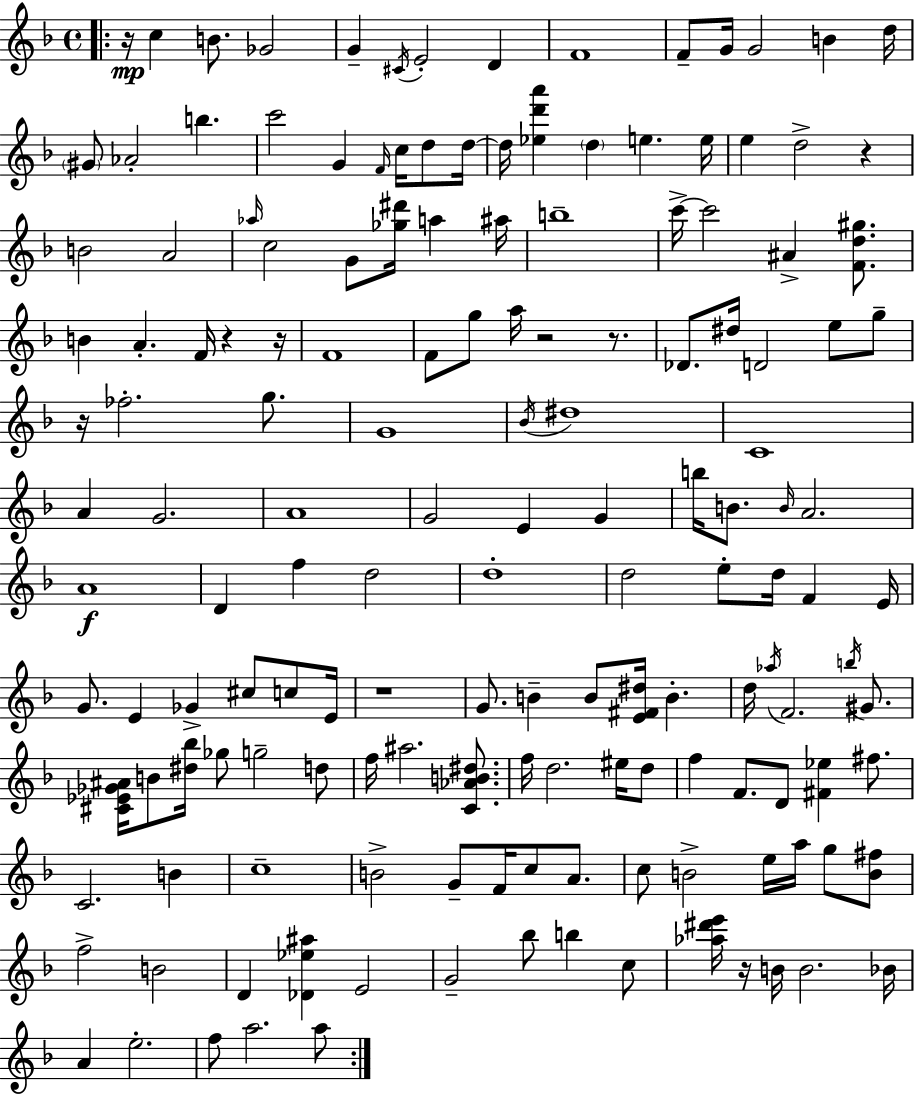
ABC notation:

X:1
T:
M:C
L:1/8
K:F
|: !mp!z/2 c2 =B3/2 _G4 | !tenuto!G2 {/^C/2} .E4 D2 | F8 | !tenuto!F G/2 G4 =B2 d/2 |
^G ._A4 =b3 | c'4 G2 {F/2} c/2 d d/2- | d/2 [_ed'a']2 d2 =e3 =e/2 | e2 !accent!d4 z2 |
=B4 A4 | {_a/2} c4 G [_g^d']/2 =a2 ^a/2 | !tenuto!=b8 | !accent!c'/2- c'4 !accent!^A2 [Fd^g]3/2 |
=B2 .A3 F/2 z2 z/2 | F8 | F g a/2 z4 z3/2 | _D3/2 ^d/2 =D4 e !tenuto!g |
z/2 ._f6 g3/2 | G8 | {/B/2} ^d8 | C8 |
A2 G6 | A8 | G4 E2 G2 | =b/2 =B3/2 {=B/2} A6 |
!f!A8 | D2 f2 d4 | .d8 | d4 .e d/2 F2 E/2 |
G3/2 E2 !accent!_G2 ^c =c E/2 | z8 | G3/2 !tenuto!=B2 =B [E^F^d]/2 .=B3 | d/2 {/_a/2} F6 {/=b/2} ^G3/2 |
[^C_E_G^A]/2 =B [^d_b]/2 _g !tenuto!=g4 =d | f/2 ^a6 [C_A=B^d]3/2 | f/2 d6 ^e/2 d | f2 F3/2 D [^F_e]2 ^f3/2 |
C6 =B2 | !tenuto!c8 | !accent!=B4 !tenuto!G F/2 c A3/2 | c !accent!=B4 e/2 a/2 g [=B^f] |
!accent!f4 =B4 | D2 [_D_e^a]2 =E4 | !tenuto!G4 b =b2 c | [_a^d'e']/2 z/2 =B/2 =B6 _B/2 |
A2 .e6 | f a6 a :|